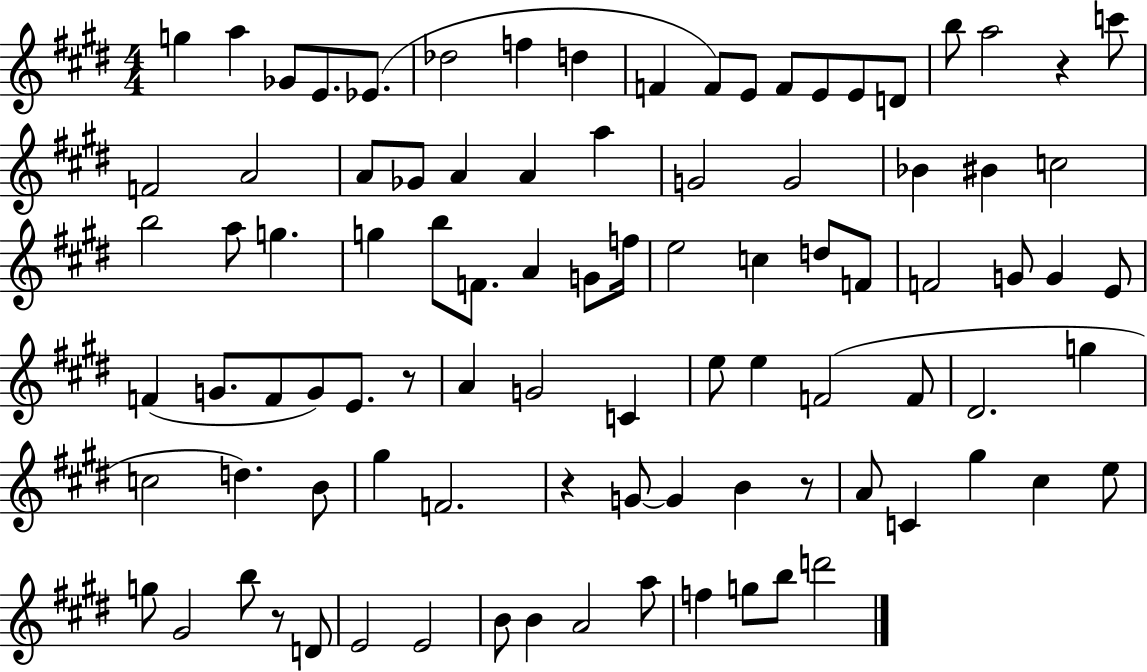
G5/q A5/q Gb4/e E4/e. Eb4/e. Db5/h F5/q D5/q F4/q F4/e E4/e F4/e E4/e E4/e D4/e B5/e A5/h R/q C6/e F4/h A4/h A4/e Gb4/e A4/q A4/q A5/q G4/h G4/h Bb4/q B#4/q C5/h B5/h A5/e G5/q. G5/q B5/e F4/e. A4/q G4/e F5/s E5/h C5/q D5/e F4/e F4/h G4/e G4/q E4/e F4/q G4/e. F4/e G4/e E4/e. R/e A4/q G4/h C4/q E5/e E5/q F4/h F4/e D#4/h. G5/q C5/h D5/q. B4/e G#5/q F4/h. R/q G4/e G4/q B4/q R/e A4/e C4/q G#5/q C#5/q E5/e G5/e G#4/h B5/e R/e D4/e E4/h E4/h B4/e B4/q A4/h A5/e F5/q G5/e B5/e D6/h